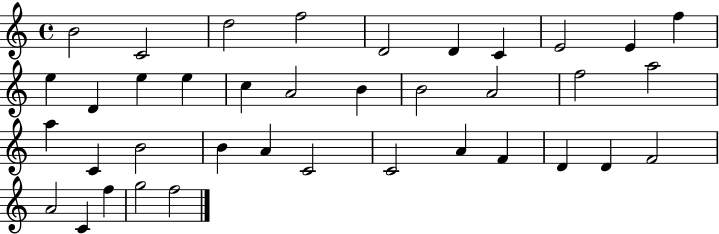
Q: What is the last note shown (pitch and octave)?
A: F5